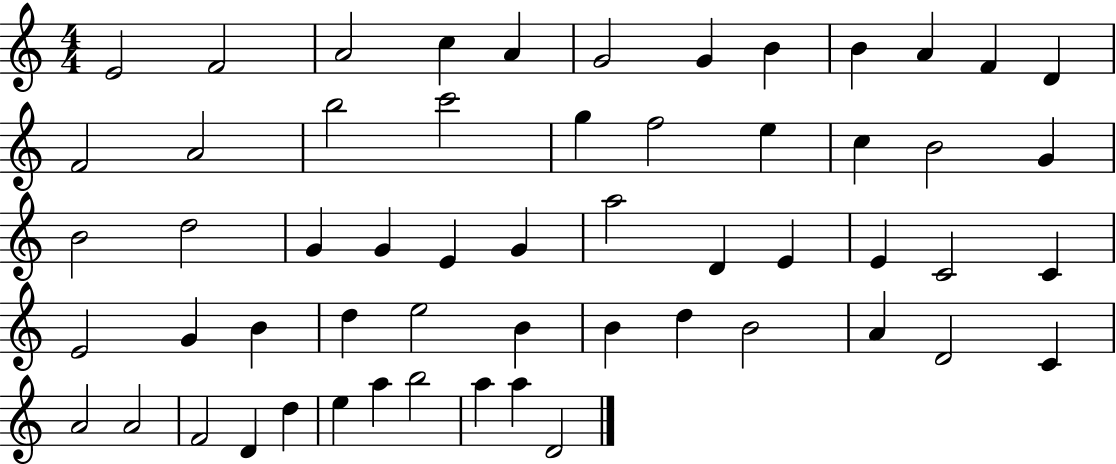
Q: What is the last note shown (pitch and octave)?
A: D4